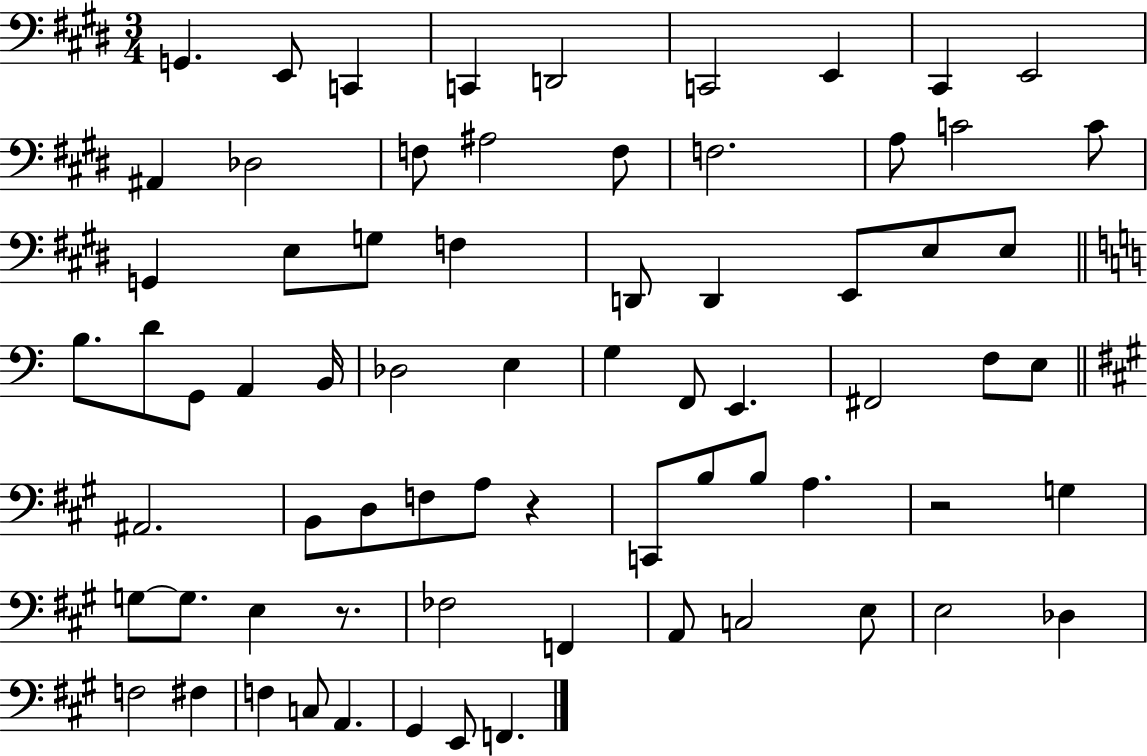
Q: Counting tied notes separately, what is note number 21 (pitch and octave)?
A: G3